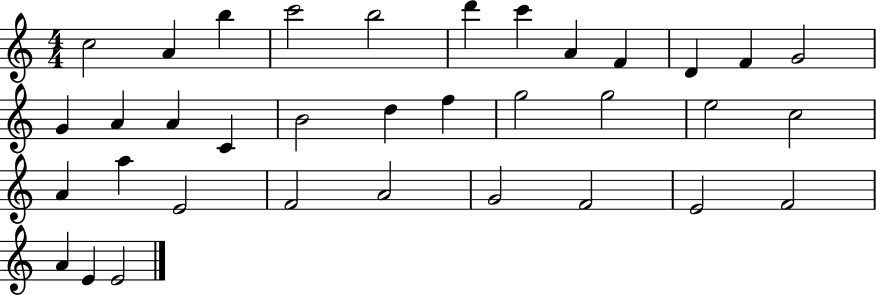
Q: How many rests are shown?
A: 0